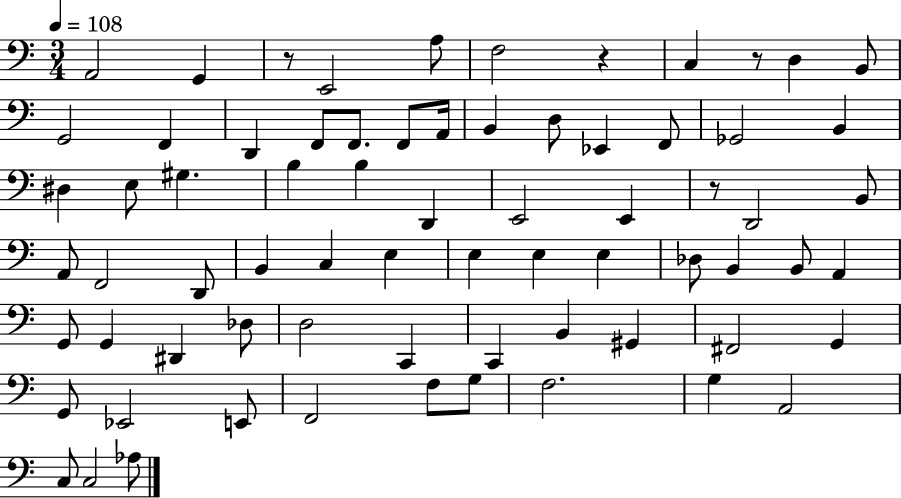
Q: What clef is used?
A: bass